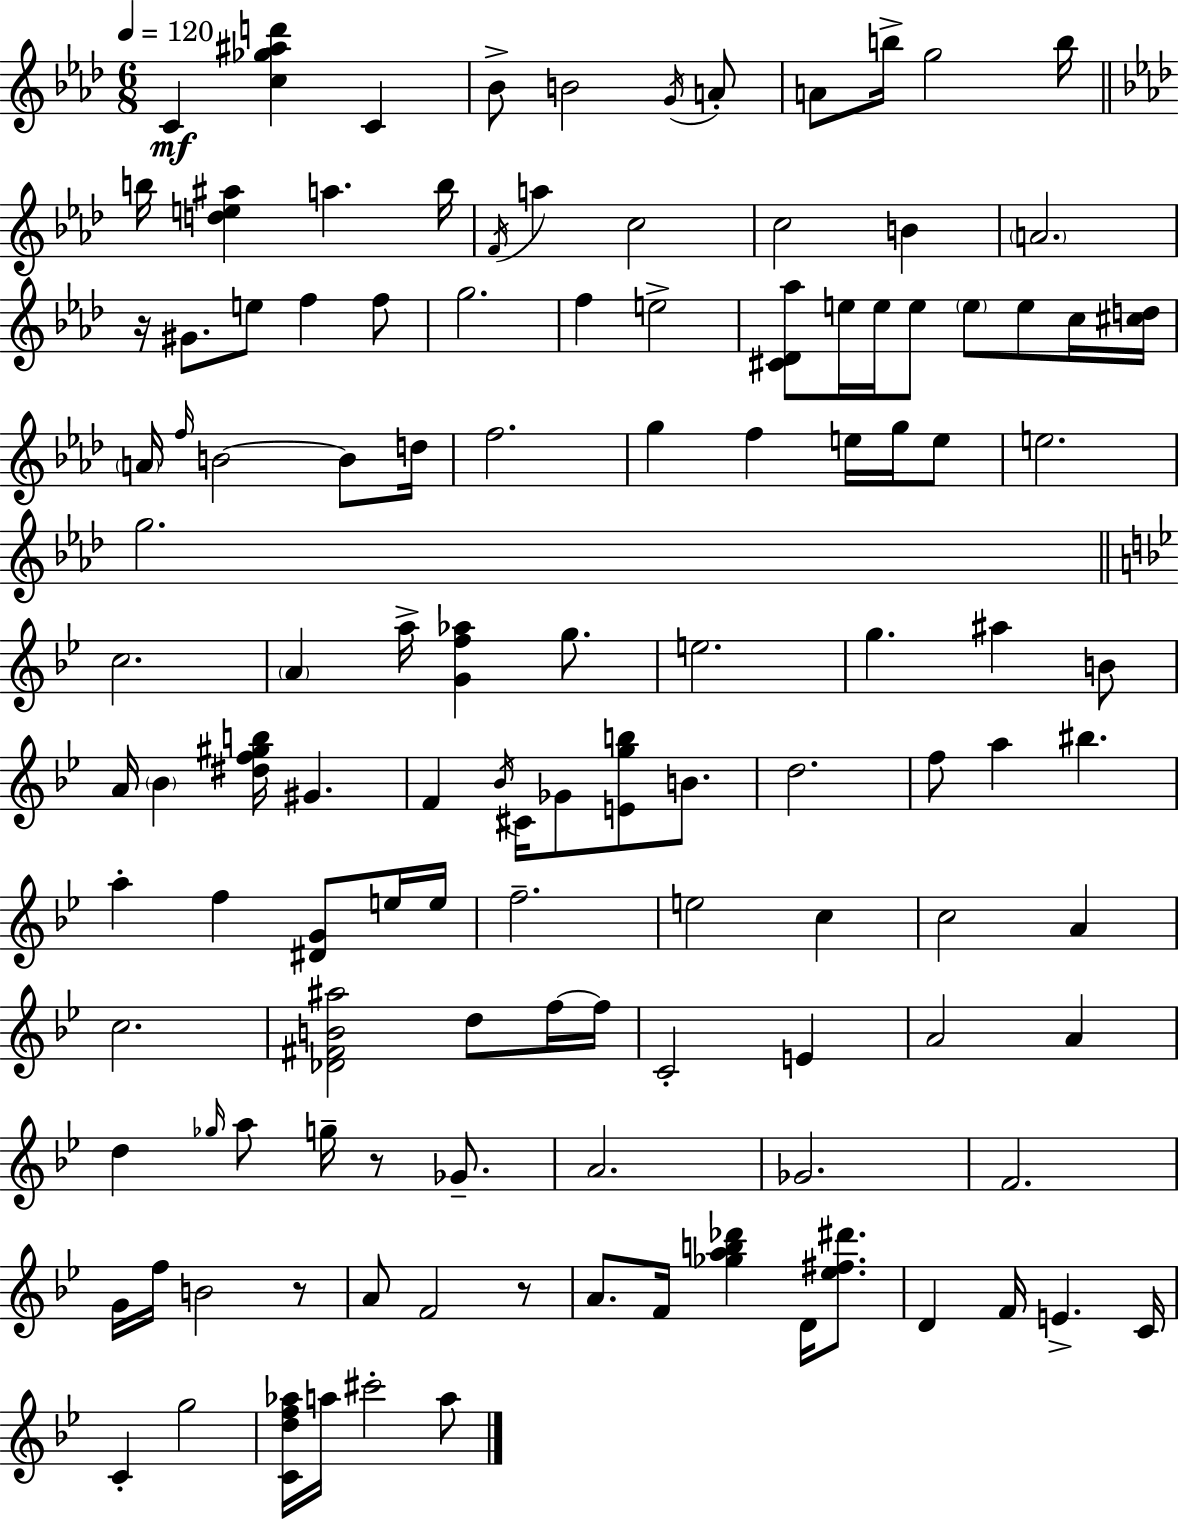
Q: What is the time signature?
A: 6/8